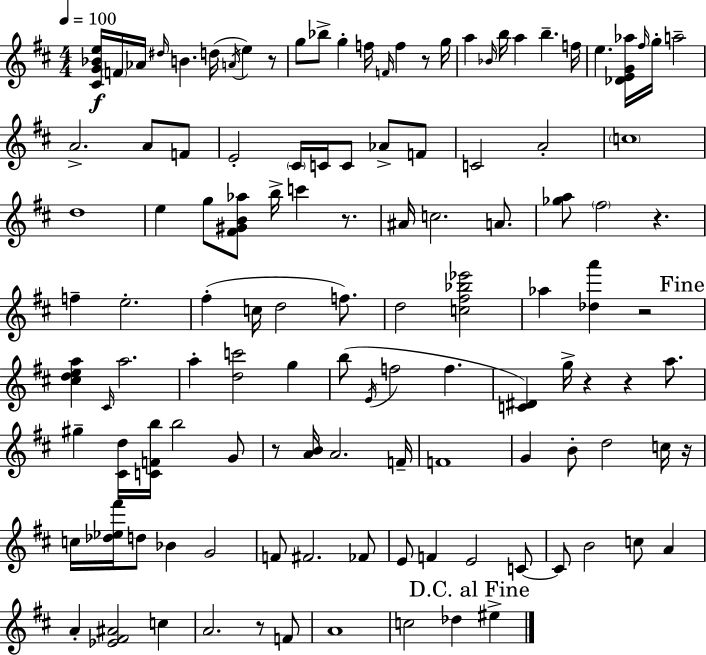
{
  \clef treble
  \numericTimeSignature
  \time 4/4
  \key d \major
  \tempo 4 = 100
  <cis' g' bes' e''>16\f \parenthesize f'16 aes'16 \grace { dis''16 } b'4. d''16( \acciaccatura { a'16 } e''4) r8 | g''8 bes''8-> g''4-. f''16 \grace { f'16 } f''4 r8 g''16 | a''4 \grace { bes'16 } b''16 a''4 b''4.-- f''16 | e''4. <des' e' g' aes''>16 \grace { fis''16 } g''16-. a''2-- | \break a'2.-> a'8 f'8 | e'2-. \parenthesize cis'16 c'16 c'8 aes'8-> f'8 | c'2 a'2-. | \parenthesize c''1 | \break d''1 | e''4 g''8 <fis' gis' b' aes''>8 b''16-> c'''4 r8. | ais'16 c''2. a'8. | <ges'' a''>8 \parenthesize fis''2 r4. | \break f''4-- e''2.-. | fis''4-.( c''16 d''2 f''8.) | d''2 <c'' fis'' bes'' ees'''>2 | aes''4 <des'' a'''>4 r2 | \break \once \override Score.RehearsalMark.break-visibility = #begin-of-line-invisible \once \override Score.RehearsalMark.self-alignment-X = #RIGHT \mark "Fine" <cis'' d'' e'' a''>4 \grace { cis'16 } a''2. | a''4-. <d'' c'''>2 g''4 | b''8( \acciaccatura { e'16 } f''2 f''4. | <c' dis'>4) g''16-> r4 r4 a''8. | \break gis''4-- <cis' d''>16 <c' f' b''>16 b''2 g'8 | r8 <a' b'>16 a'2. f'16-- | f'1 | g'4 b'8-. d''2 c''16 r16 | \break c''16 <des'' ees'' fis'''>16 d''8 bes'4 g'2 | f'8 fis'2. fes'8 | e'8 f'4 e'2 c'8~ | c'8 b'2 c''8 a'4 | \break a'4-. <ees' fis' ais'>2 c''4 | a'2. r8 f'8 | a'1 | c''2 des''4 eis''4-> | \break \once \override Score.RehearsalMark.break-visibility = #begin-of-line-invisible \once \override Score.RehearsalMark.self-alignment-X = #RIGHT \mark "D.C. al Fine" \bar "|."
}